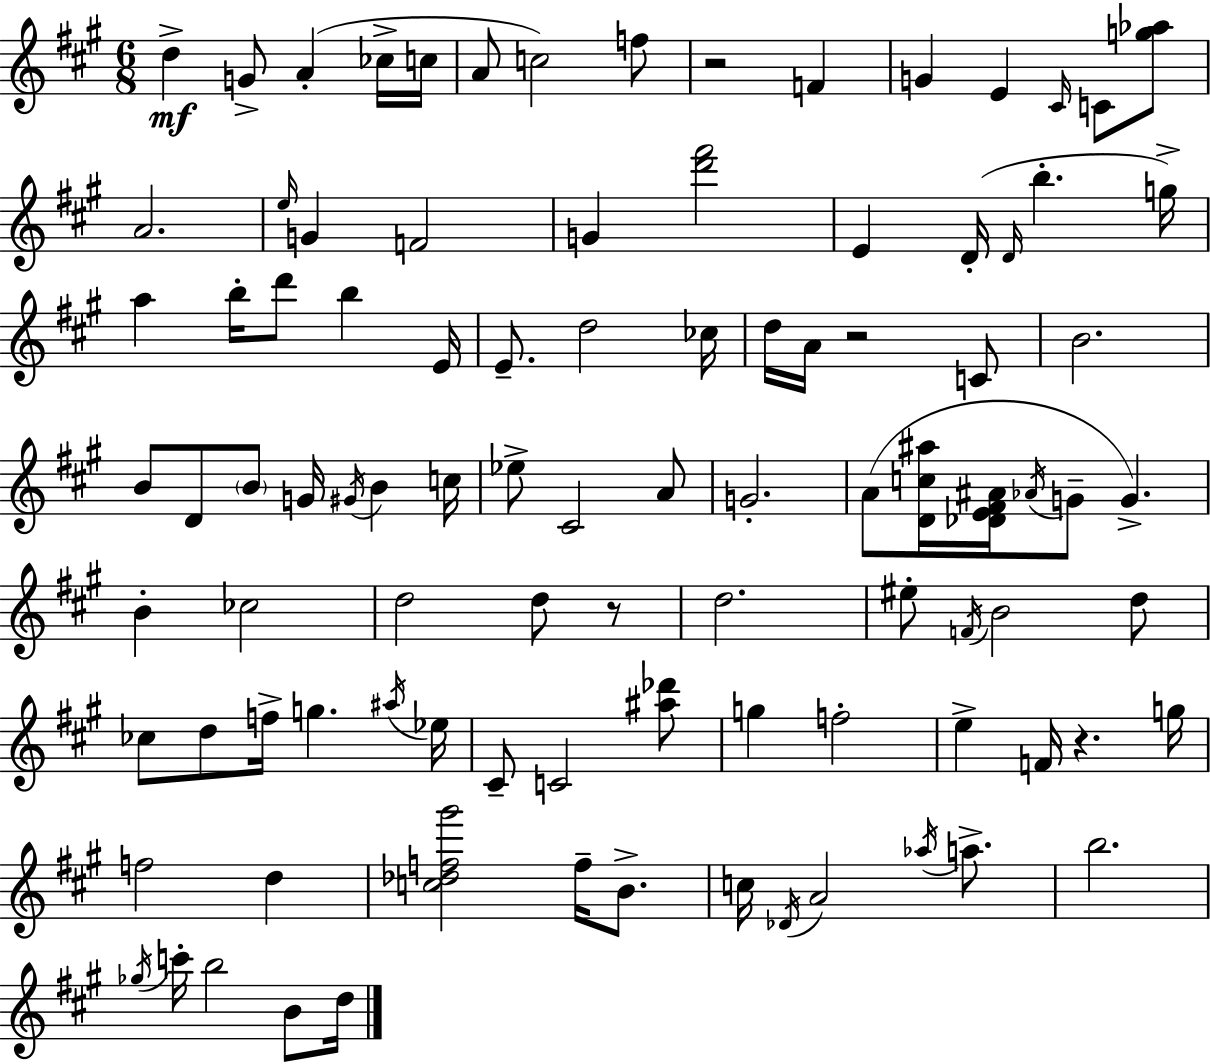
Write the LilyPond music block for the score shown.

{
  \clef treble
  \numericTimeSignature
  \time 6/8
  \key a \major
  d''4->\mf g'8-> a'4-.( ces''16-> c''16 | a'8 c''2) f''8 | r2 f'4 | g'4 e'4 \grace { cis'16 } c'8 <g'' aes''>8 | \break a'2. | \grace { e''16 } g'4 f'2 | g'4 <d''' fis'''>2 | e'4 d'16-.( \grace { d'16 } b''4.-. g''16->) | \break a''4 b''16-. d'''8 b''4 e'16 | e'8.-- d''2 ces''16 | d''16 a'16 r2 c'8 | b'2. | \break b'8 d'8 \parenthesize b'8 g'16 \acciaccatura { gis'16 } b'4 c''16 | ees''8-> cis'2 a'8 | g'2.-. | a'8( <d' c'' ais''>16 <des' e' fis' ais'>16 \acciaccatura { aes'16 } g'8-- g'4.->) | \break b'4-. ces''2 | d''2 d''8 r8 | d''2. | eis''8-. \acciaccatura { f'16 } b'2 d''8 | \break ces''8 d''8 f''16-> g''4. \acciaccatura { ais''16 } ees''16 | cis'8-- c'2 <ais'' des'''>8 | g''4 f''2-. | e''4-> f'16 r4. g''16 | \break f''2 d''4 | <c'' des'' f'' gis'''>2 f''16-- b'8.-> | c''16 \acciaccatura { des'16 } a'2 \acciaccatura { aes''16 } a''8.-> | b''2. | \break \acciaccatura { ges''16 } c'''16-. b''2 b'8 d''16 | \bar "|."
}